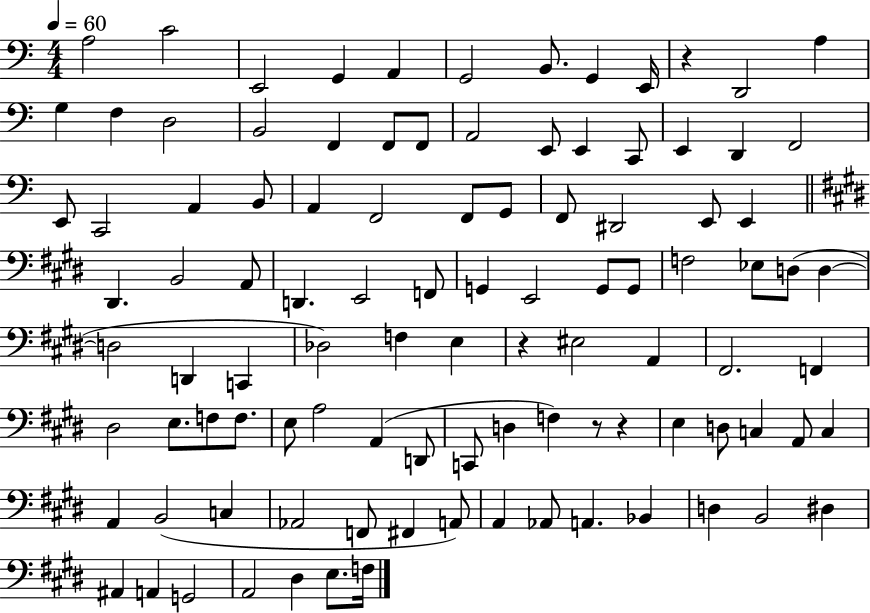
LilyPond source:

{
  \clef bass
  \numericTimeSignature
  \time 4/4
  \key c \major
  \tempo 4 = 60
  a2 c'2 | e,2 g,4 a,4 | g,2 b,8. g,4 e,16 | r4 d,2 a4 | \break g4 f4 d2 | b,2 f,4 f,8 f,8 | a,2 e,8 e,4 c,8 | e,4 d,4 f,2 | \break e,8 c,2 a,4 b,8 | a,4 f,2 f,8 g,8 | f,8 dis,2 e,8 e,4 | \bar "||" \break \key e \major dis,4. b,2 a,8 | d,4. e,2 f,8 | g,4 e,2 g,8 g,8 | f2 ees8 d8( d4~ | \break d2 d,4 c,4 | des2) f4 e4 | r4 eis2 a,4 | fis,2. f,4 | \break dis2 e8. f8 f8. | e8 a2 a,4( d,8 | c,8 d4 f4) r8 r4 | e4 d8 c4 a,8 c4 | \break a,4 b,2( c4 | aes,2 f,8 fis,4 a,8) | a,4 aes,8 a,4. bes,4 | d4 b,2 dis4 | \break ais,4 a,4 g,2 | a,2 dis4 e8. f16 | \bar "|."
}